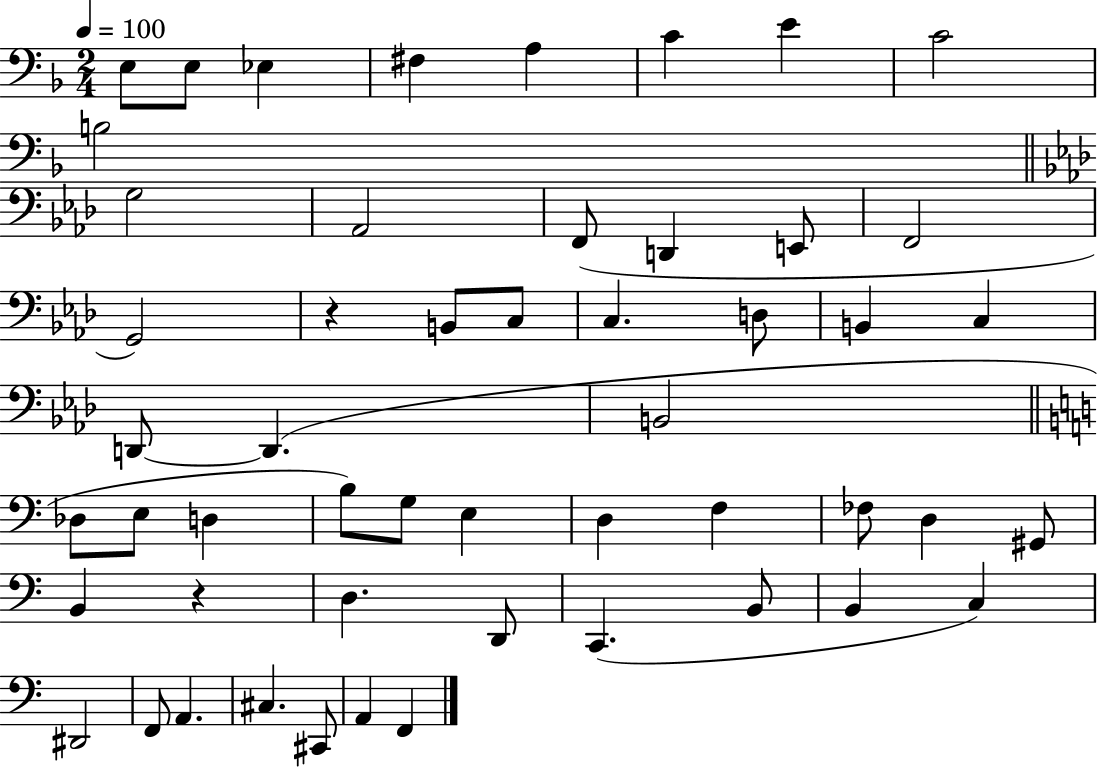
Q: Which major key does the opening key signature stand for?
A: F major